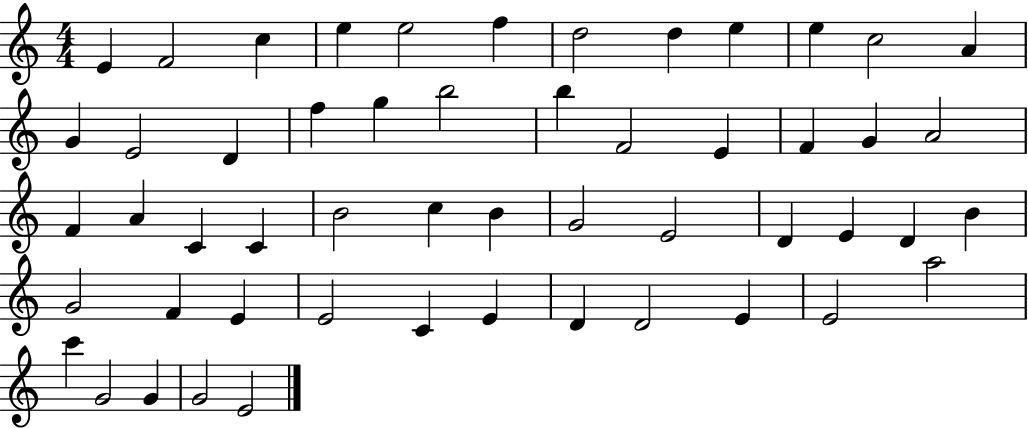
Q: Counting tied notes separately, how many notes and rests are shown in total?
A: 53